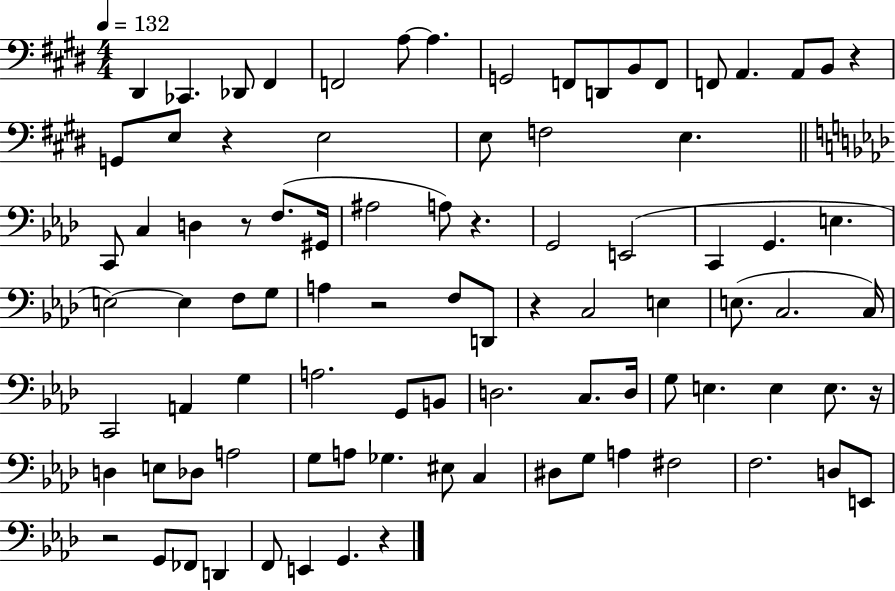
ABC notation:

X:1
T:
M:4/4
L:1/8
Q:1/4=132
K:E clef=bass
D,,2 _C,,3 _D,, F,,2 | =F,,4 A,- A,3 | =G,,4 =F,, =D,, B,, =F,, | =F,, A,,3 A,, B,, z2 |
=G,, E, z2 E,4 | E, =F,4 E,3 ||
K:Ab clef=bass
C,, C,2 =D,2 z (F,3/2 ^G,,/2 | ^A,4 =A,) z3 | G,,4 (=E,,4 | C,,2 G,,3 =E,3 |
=E,4-) =E,2 F, G, | =A,2 z4 F, =D,, | z2 C,4 =E,2 | (=E,3/2 C,6 C,/2) |
C,,4 =A,,2 G,2 | =A,6 G,, =B,, | =D,6 C,3/2 =D,/2 | G, =E,3 =E,2 =E,3/2 z/2 |
=D,2 =E, _D, =A,4 | G, =A, _G,3 ^E, C,2 | ^D, G, =A,2 ^F,4 | F,6 =D, =E,, |
z4 G,, _F,, =D,,2 | F,, =E,,2 G,,3 z2 |]